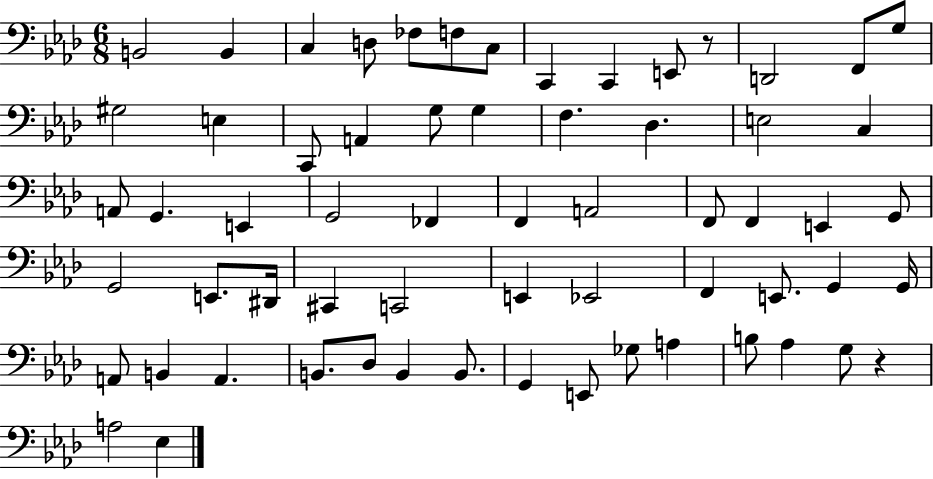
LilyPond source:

{
  \clef bass
  \numericTimeSignature
  \time 6/8
  \key aes \major
  b,2 b,4 | c4 d8 fes8 f8 c8 | c,4 c,4 e,8 r8 | d,2 f,8 g8 | \break gis2 e4 | c,8 a,4 g8 g4 | f4. des4. | e2 c4 | \break a,8 g,4. e,4 | g,2 fes,4 | f,4 a,2 | f,8 f,4 e,4 g,8 | \break g,2 e,8. dis,16 | cis,4 c,2 | e,4 ees,2 | f,4 e,8. g,4 g,16 | \break a,8 b,4 a,4. | b,8. des8 b,4 b,8. | g,4 e,8 ges8 a4 | b8 aes4 g8 r4 | \break a2 ees4 | \bar "|."
}